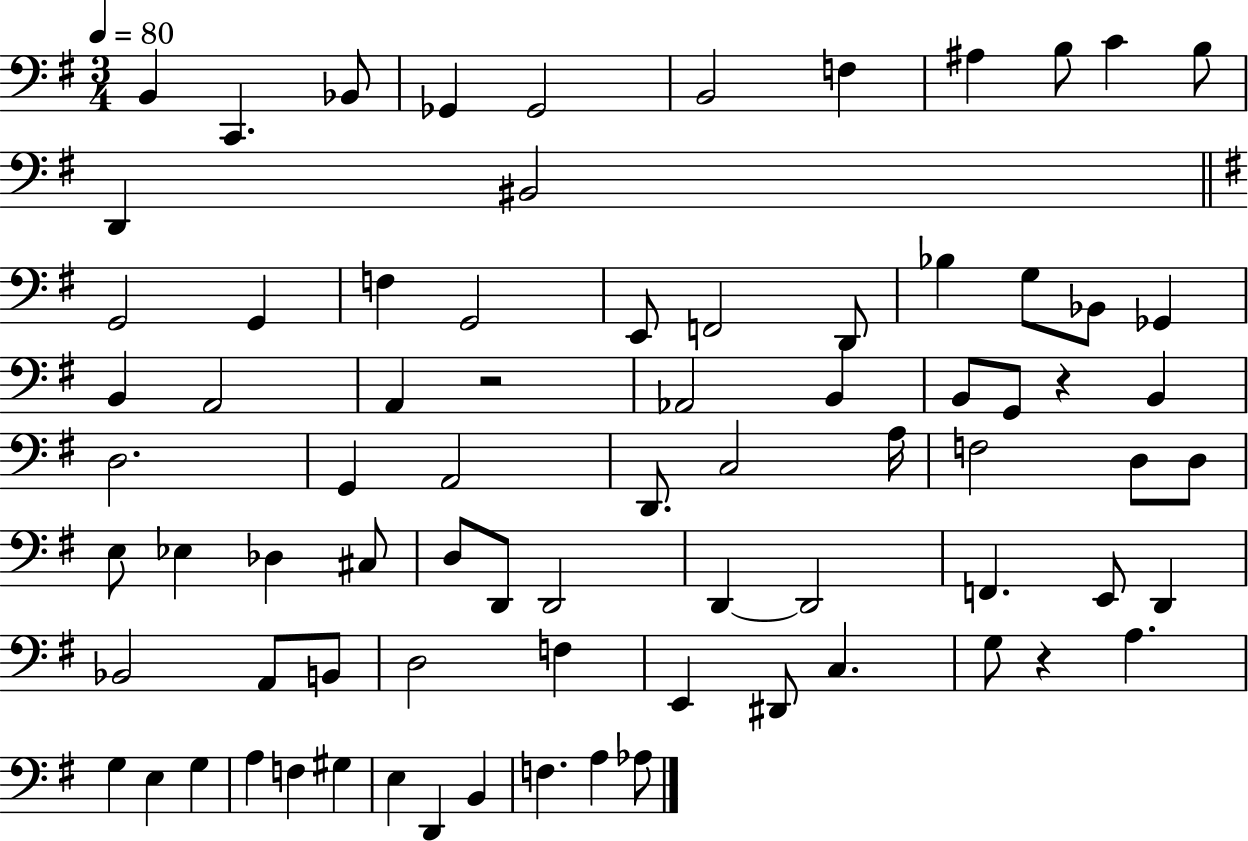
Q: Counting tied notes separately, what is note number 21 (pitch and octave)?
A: Bb3